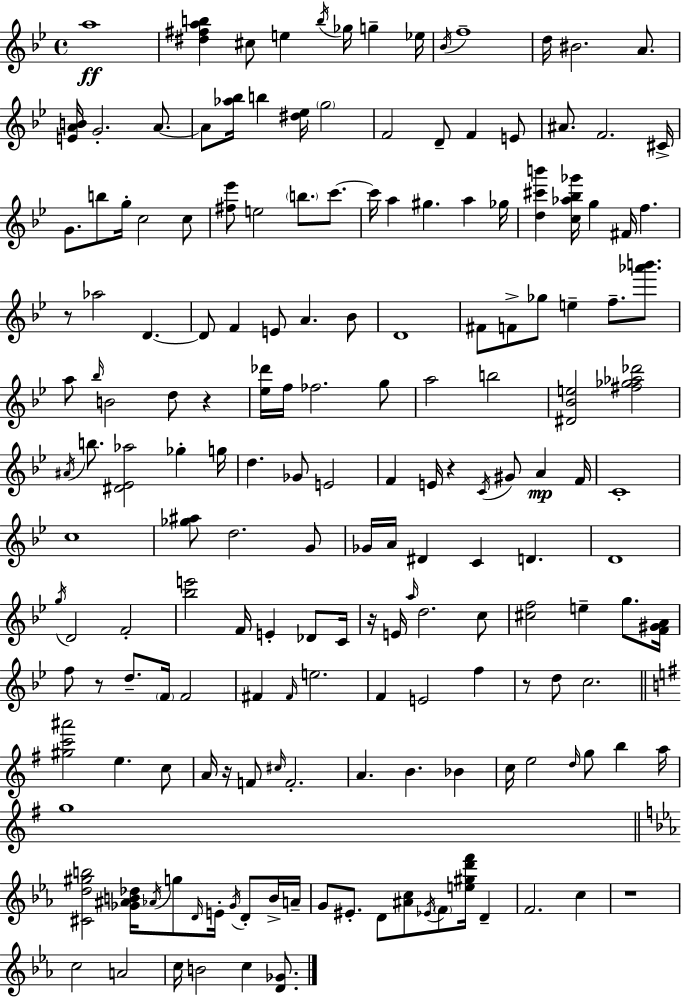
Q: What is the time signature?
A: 4/4